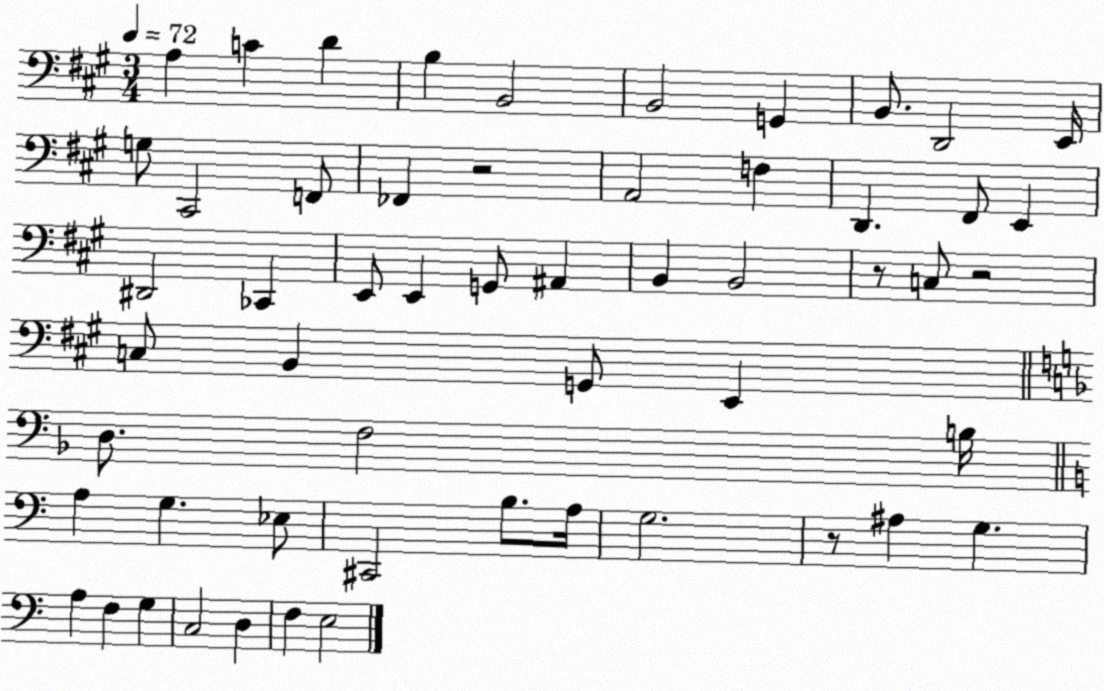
X:1
T:
M:3/4
L:1/8
Q:1/4=72
K:A clef=bass
A,2 =C2 D2 | B,2 B,,4 | B,,4 =G,,2 | B,,3/2 D,,4 E,,/2 |
=G, C,,4 =F,, | _F,,2 z4 | A,,4 =F,2 | D,,3 F,, E,,2 |
^D,,4 _C,,2 | E,, E,,2 =G,, ^A,,2 | B,,2 B,,4 | z =C, z4 |
=C, B,,2 =G,, E,,2 ||
K:Dm clef=bass
D,3/2 F,4 =B,/2 ||
K:C clef=bass
A,2 G,3 _E, | ^C,,4 B,3/2 A,/2 | G,6 | z ^A,2 G,3 |
A,2 F,2 G,2 | C,4 D,2 | F,2 E,4 |]